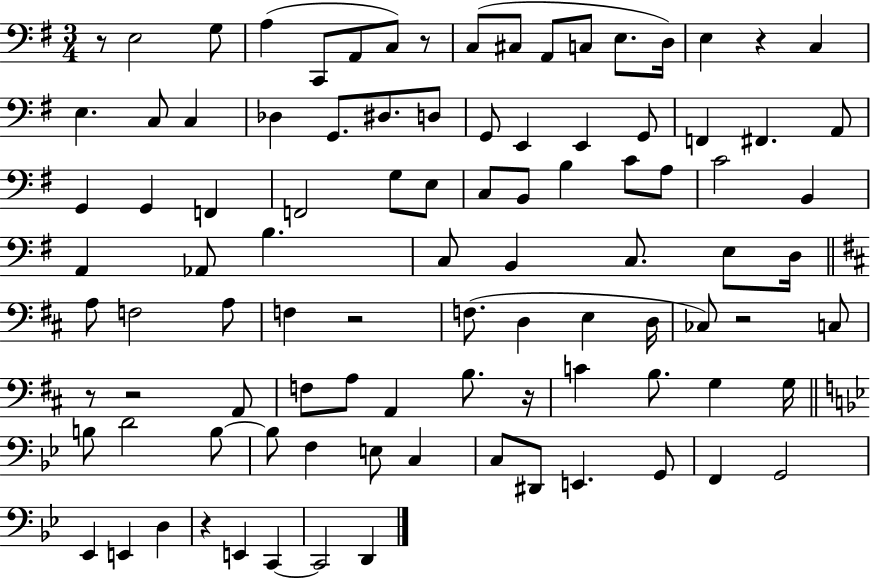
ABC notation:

X:1
T:
M:3/4
L:1/8
K:G clef=bass
z E,4 G, | (A,2 C,, A,, C,) z | (C, ^C, A,, =C, E,3/2 D,/2) | E,2 z2 C,2 |
E,3 C, C,2 | _D,2 G,,3/2 ^D,3/2 =D, | G,, E,,2 E,,2 G,, | =F,,2 ^F,,3 A,, |
G,,2 G,,2 =F,,2 | =F,,4 G, E, | C, B,, B,2 C A, | C4 B,,2 |
A,,2 _A,, B,3 | C, B,,2 C,3/2 E, D,/2 ||
K:D clef=bass
A, =F,4 A, | =F,2 z4 | (=F,3/2 D,2 E,2 D,/2 | _C,) z4 =C, |
z z4 A,, | =F, A, A,,2 B,3/2 z/2 | =C2 B,3/2 G,2 G,/2 ||
K:Bb clef=bass
=B, D4 =B,- | =B, F,2 =E, C,2 | C, ^D,, =E,,3 G,, | F,,2 G,,4 |
E,,2 =E,,2 D,2 | z2 =E,,2 C,,2- | C,,4 D,,2 |]